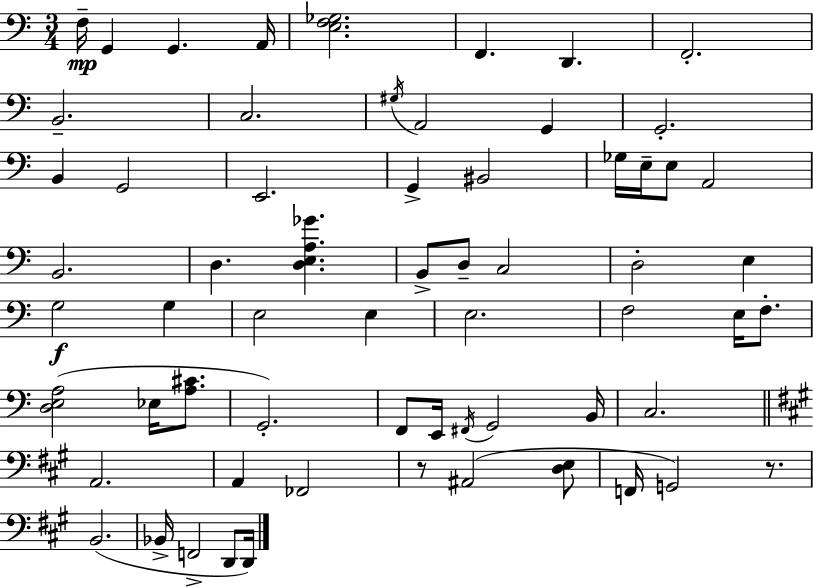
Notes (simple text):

F3/s G2/q G2/q. A2/s [E3,F3,Gb3]/h. F2/q. D2/q. F2/h. B2/h. C3/h. {G#3/s} A2/h G2/q G2/h. B2/q G2/h E2/h. G2/q B#2/h Gb3/s E3/s E3/e A2/h B2/h. D3/q. [D3,E3,A3,Gb4]/q. B2/e D3/e C3/h D3/h E3/q G3/h G3/q E3/h E3/q E3/h. F3/h E3/s F3/e. [D3,E3,A3]/h Eb3/s [A3,C#4]/e. G2/h. F2/e E2/s {F#2/s} G2/h B2/s C3/h. A2/h. A2/q Fb2/h R/e A#2/h [D3,E3]/e F2/s G2/h R/e. B2/h. Bb2/s F2/h D2/e D2/s